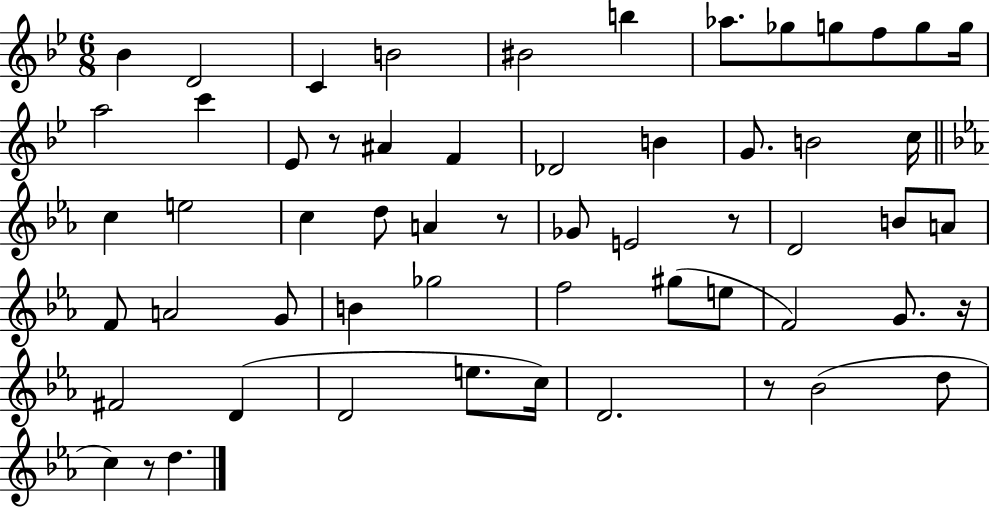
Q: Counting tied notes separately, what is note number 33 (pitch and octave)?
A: F4